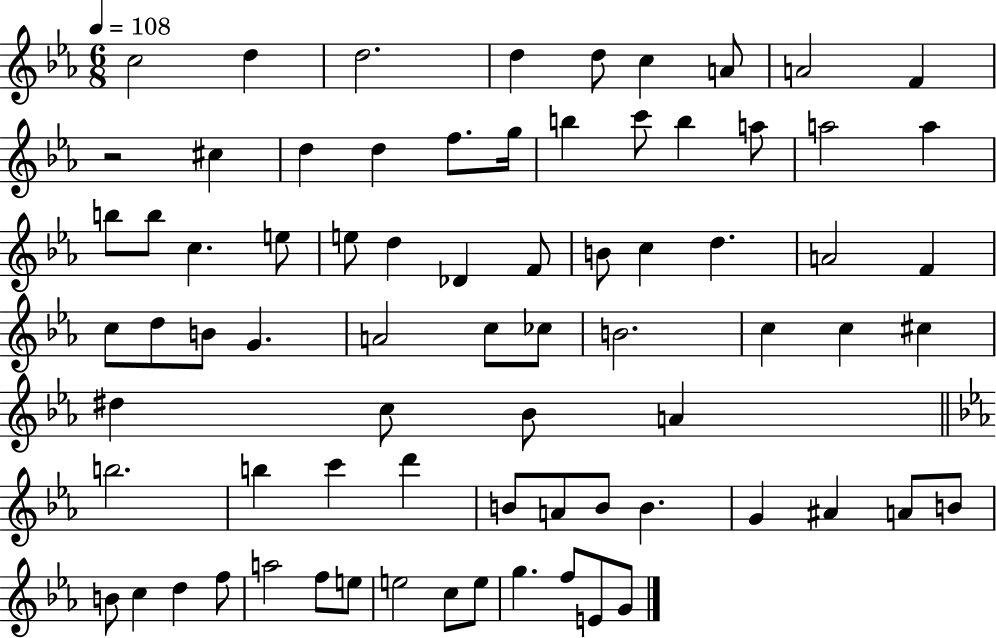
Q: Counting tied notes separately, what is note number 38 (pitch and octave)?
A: A4